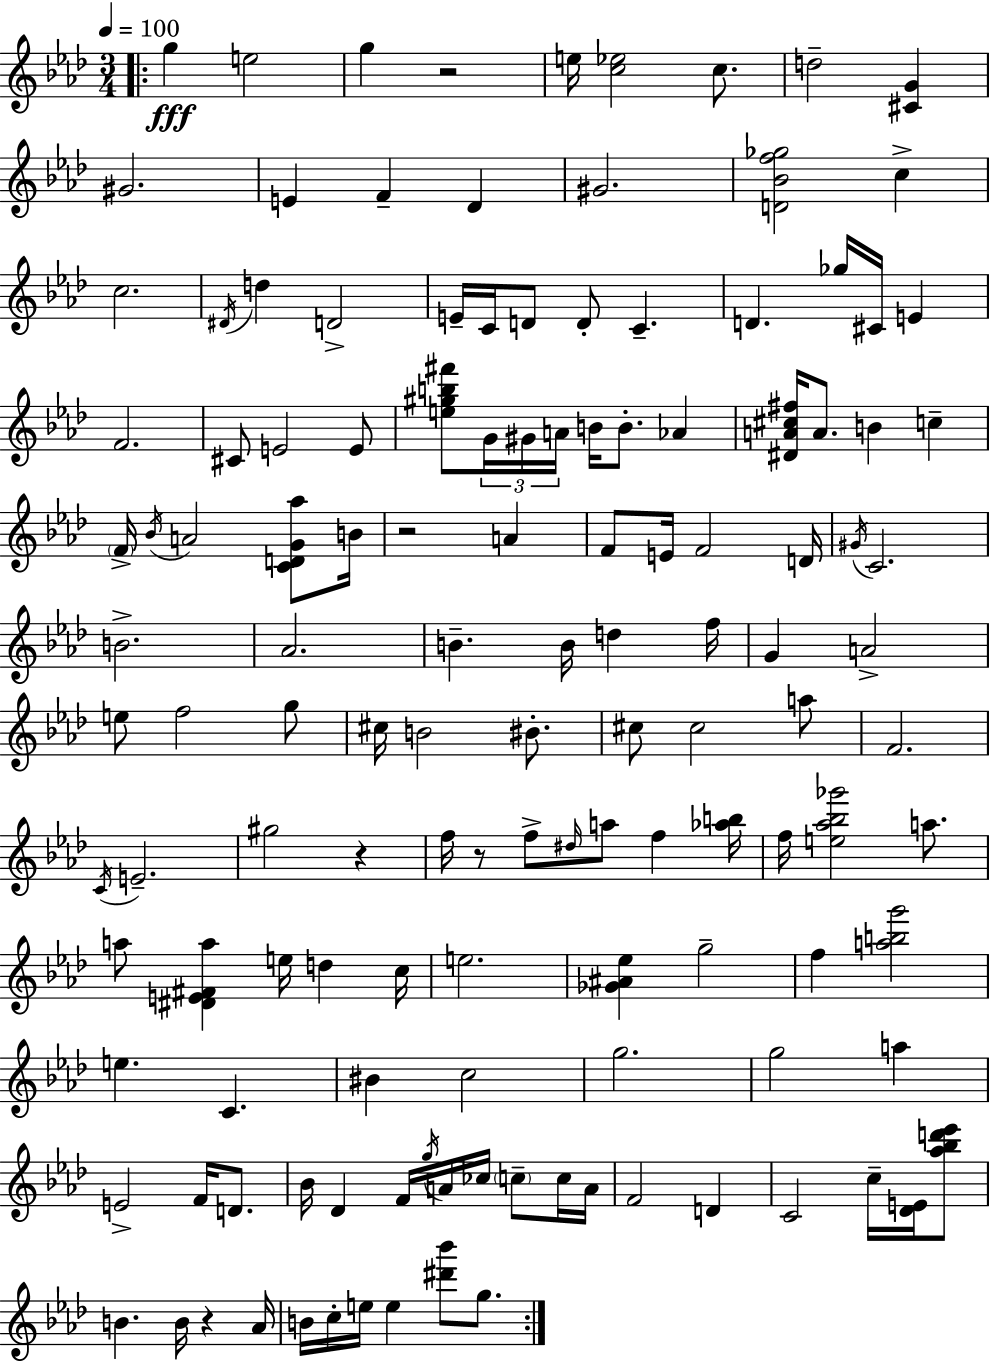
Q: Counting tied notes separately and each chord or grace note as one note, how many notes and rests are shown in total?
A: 134